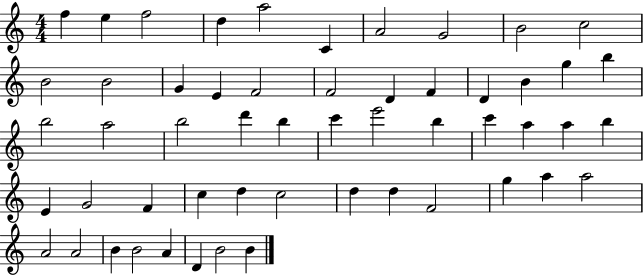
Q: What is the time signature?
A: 4/4